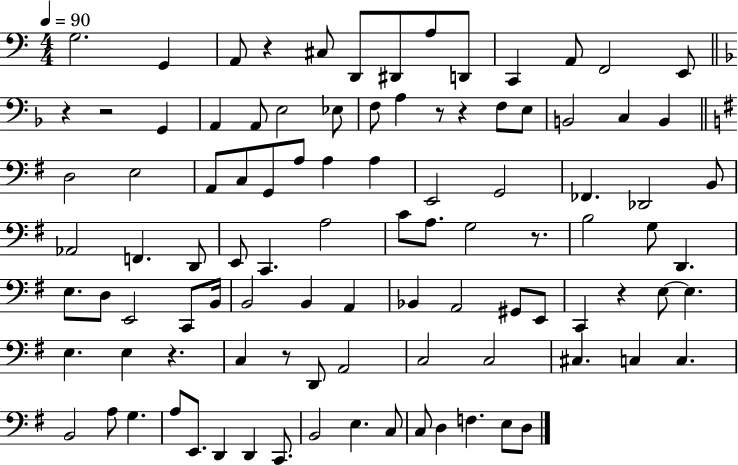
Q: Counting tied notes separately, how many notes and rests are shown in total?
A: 99